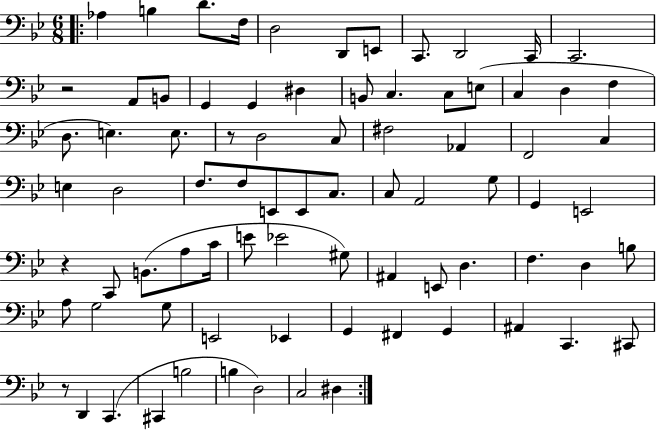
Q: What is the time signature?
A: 6/8